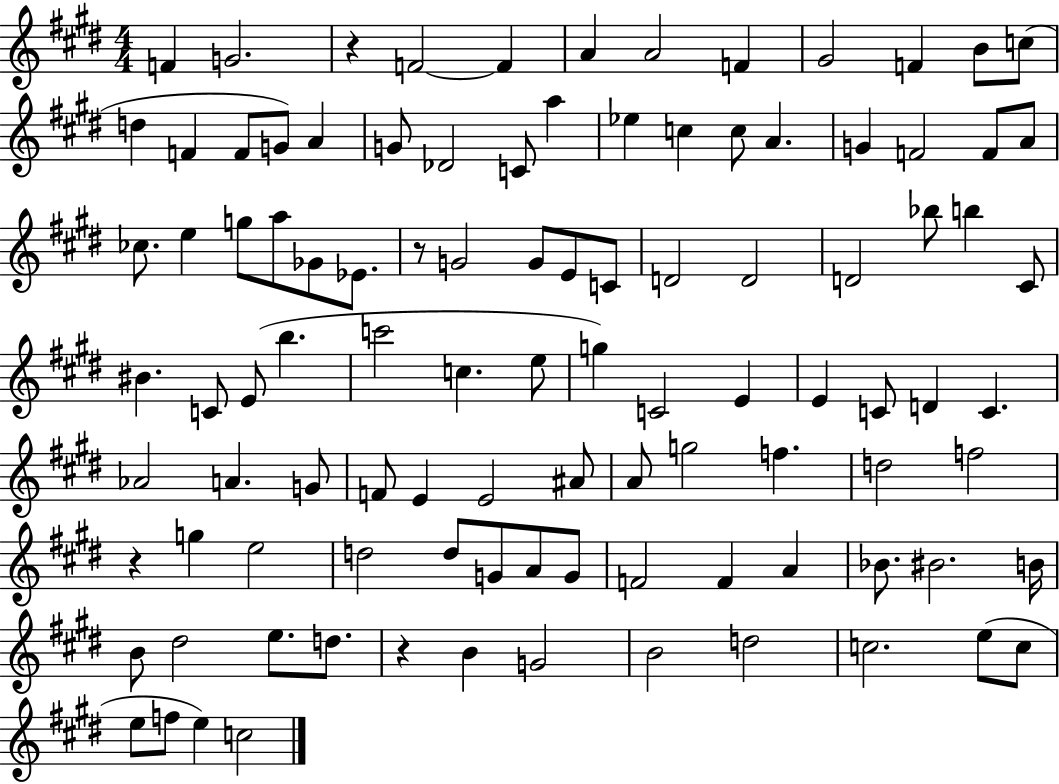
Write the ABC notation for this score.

X:1
T:
M:4/4
L:1/8
K:E
=F2 =G6 | z2 =F4- =F2 | A2 A4 =F2 | G4 =F2 B (=c |
=d2 =F2 =F =G) A2 | =G _D4 =C a2 | _e2 =c2 =c A3 | =G2 =F4 =F A |
_c3/2 e2 =g a _G _E3/2 | z =G4 =G E =C | =D4 =D4 | =D4 _b =b2 C |
^B3 =C (E =b3 | =c'4 =c3 e | =g2) =C4 E2 | E2 =C =D2 =C3 |
_A4 =A3 =G | =F E2 E4 ^A | A =g4 =f3 | =d4 =f4 |
z2 =g2 e4 | =d4 =d =G A =G | =F4 =F2 A2 | _B3/2 ^B6 =B/2 |
B d4 e3/2 =d3/2 | z2 B2 =G4 | B4 =d4 | =c6 (e =c |
e =f e2) =c4 |]